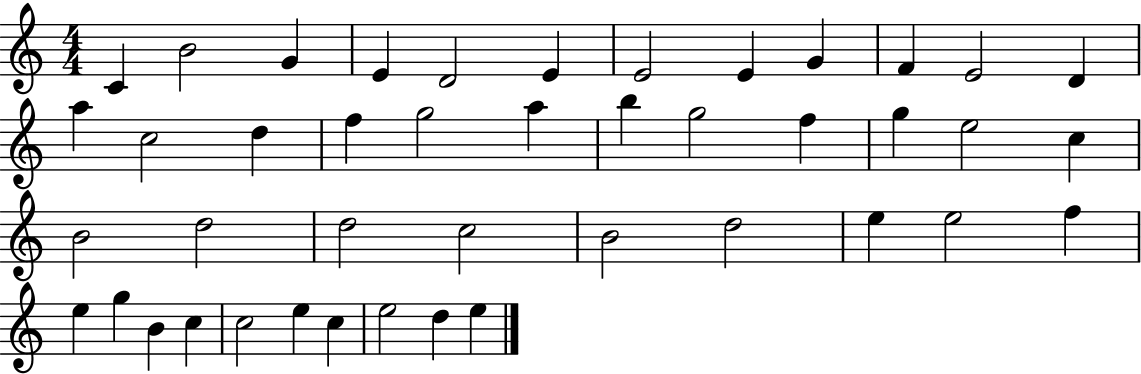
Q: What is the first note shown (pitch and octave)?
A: C4